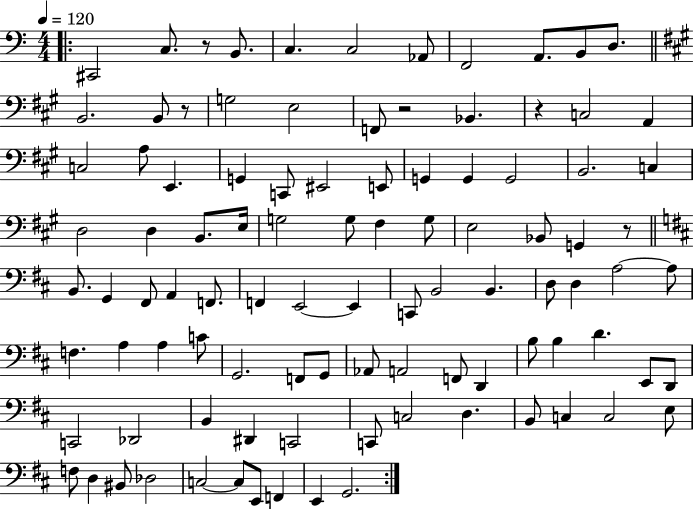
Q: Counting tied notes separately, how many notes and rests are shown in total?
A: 99